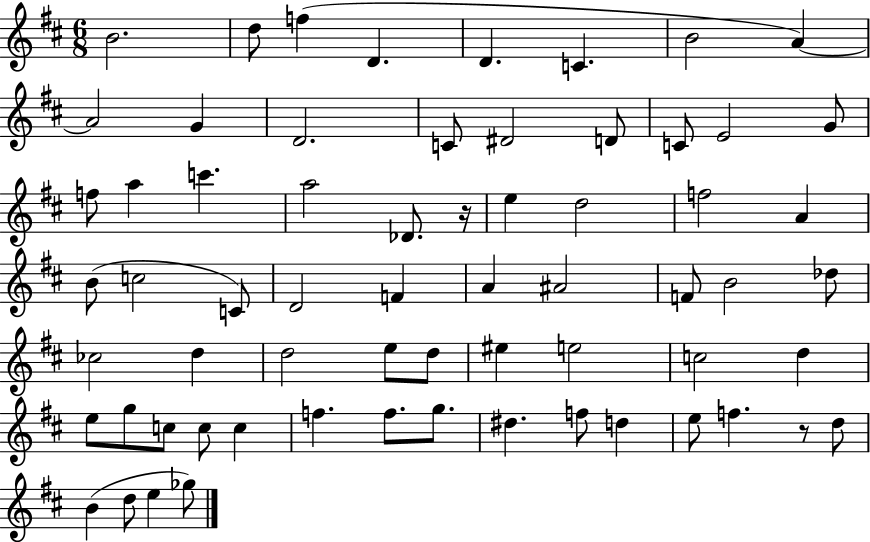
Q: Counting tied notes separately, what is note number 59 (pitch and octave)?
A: D5